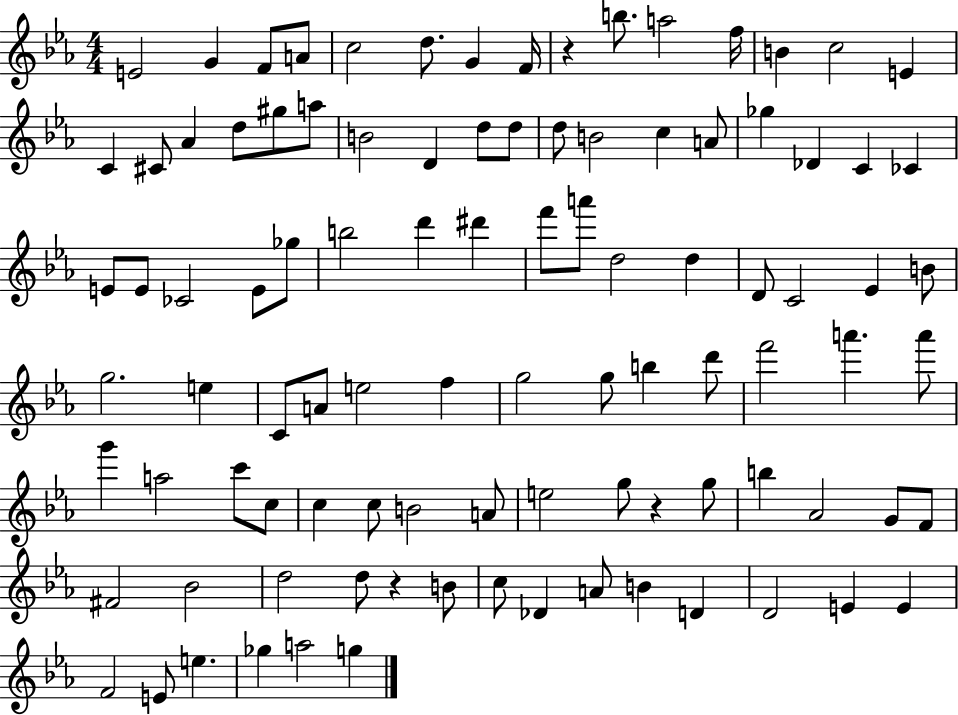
E4/h G4/q F4/e A4/e C5/h D5/e. G4/q F4/s R/q B5/e. A5/h F5/s B4/q C5/h E4/q C4/q C#4/e Ab4/q D5/e G#5/e A5/e B4/h D4/q D5/e D5/e D5/e B4/h C5/q A4/e Gb5/q Db4/q C4/q Cb4/q E4/e E4/e Cb4/h E4/e Gb5/e B5/h D6/q D#6/q F6/e A6/e D5/h D5/q D4/e C4/h Eb4/q B4/e G5/h. E5/q C4/e A4/e E5/h F5/q G5/h G5/e B5/q D6/e F6/h A6/q. A6/e G6/q A5/h C6/e C5/e C5/q C5/e B4/h A4/e E5/h G5/e R/q G5/e B5/q Ab4/h G4/e F4/e F#4/h Bb4/h D5/h D5/e R/q B4/e C5/e Db4/q A4/e B4/q D4/q D4/h E4/q E4/q F4/h E4/e E5/q. Gb5/q A5/h G5/q